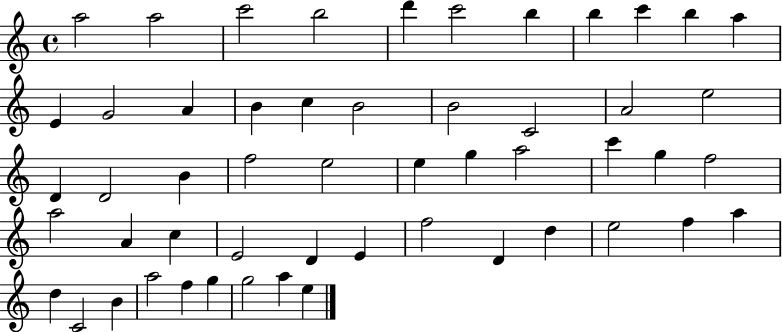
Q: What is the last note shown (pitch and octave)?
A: E5